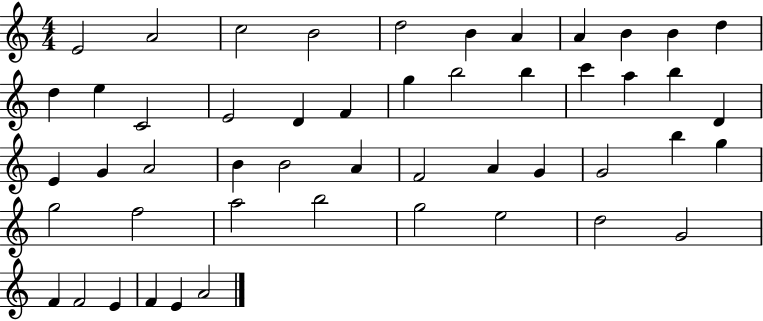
X:1
T:
M:4/4
L:1/8
K:C
E4 A4 | c4 B4 | d4 B2 A2 | A2 B2 B2 d2 |
d2 e2 C4 | E4 D2 F2 | g2 b4 b2 | c'2 a2 b2 D2 |
E2 G2 A4 | B2 B4 A2 | F4 A2 G2 | G4 b2 g2 |
g4 f4 | a4 b4 | g4 e4 | d4 G4 |
F2 F4 E2 | F2 E2 A4 |]